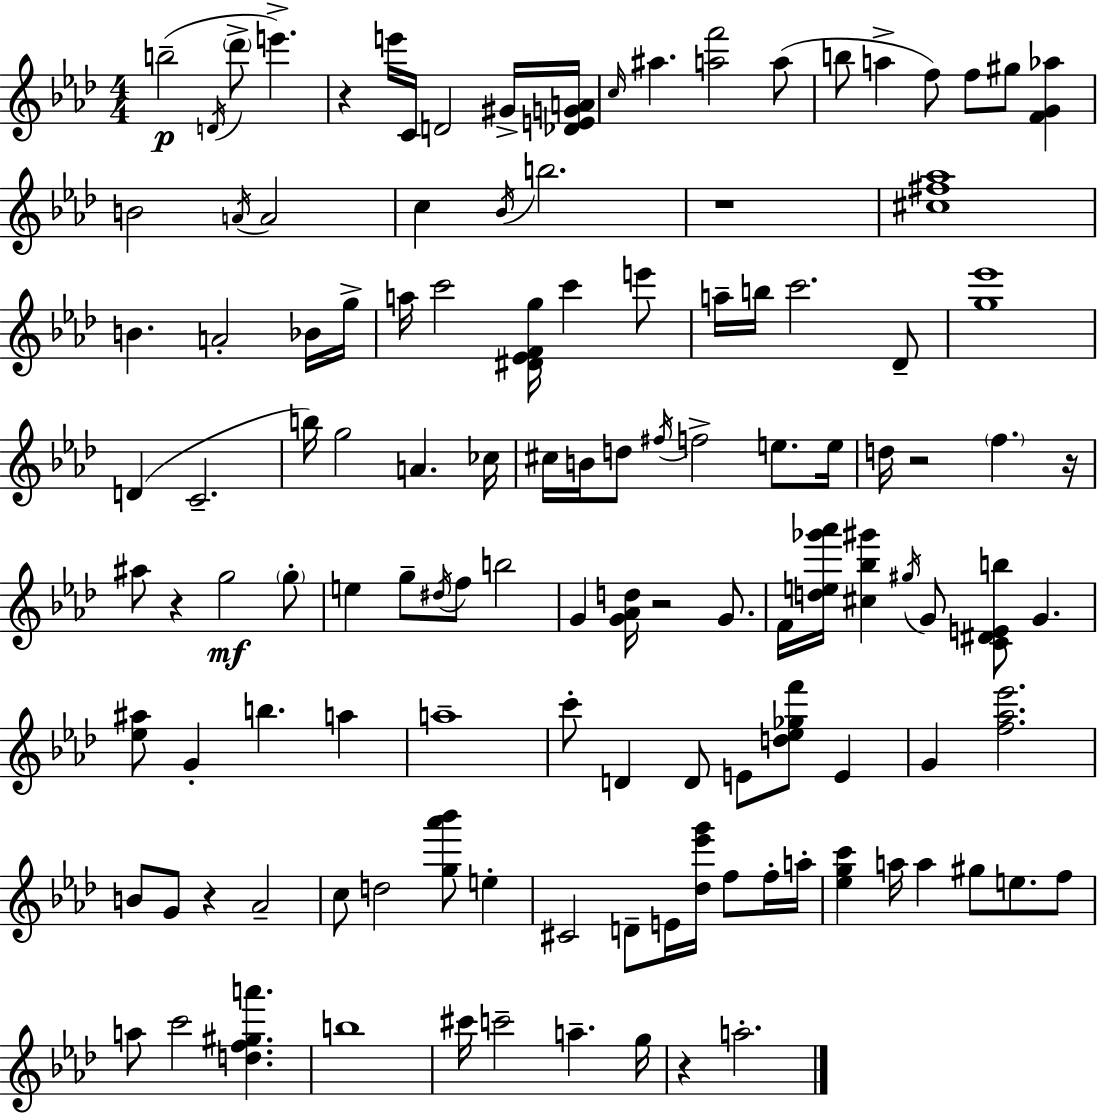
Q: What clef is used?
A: treble